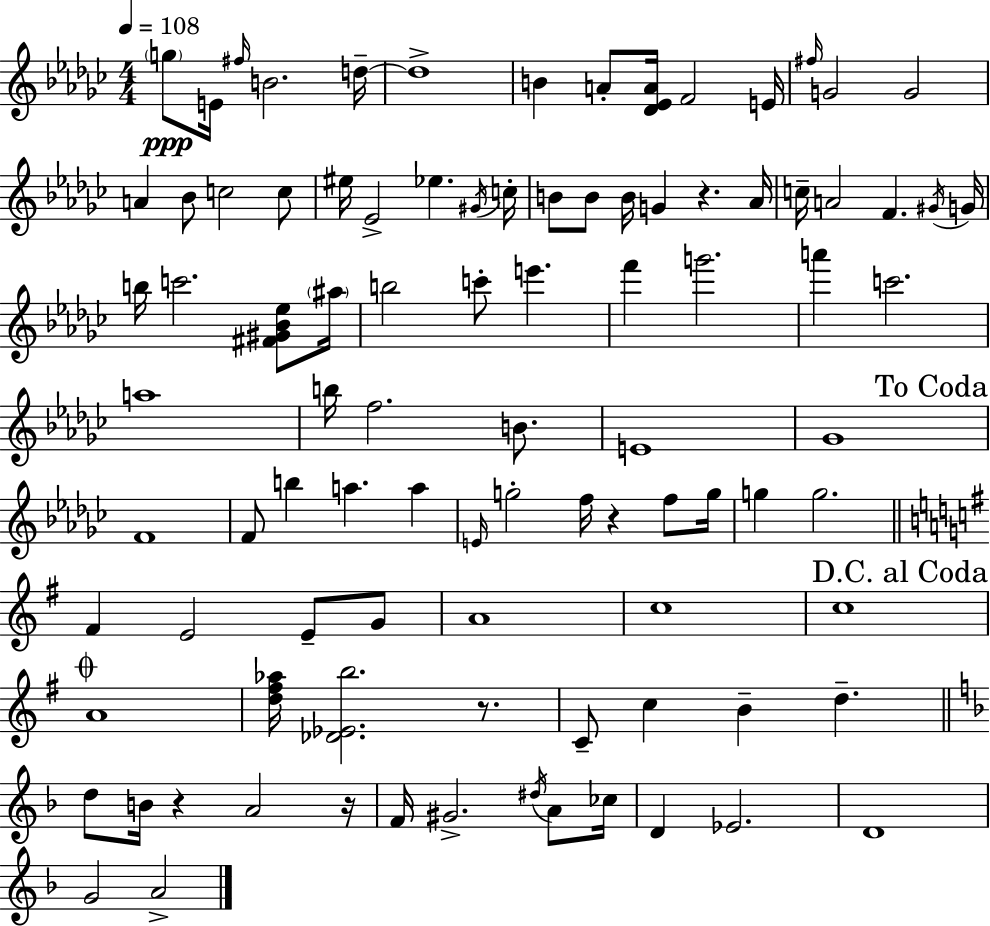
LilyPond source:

{
  \clef treble
  \numericTimeSignature
  \time 4/4
  \key ees \minor
  \tempo 4 = 108
  \parenthesize g''8\ppp e'16 \grace { fis''16 } b'2. d''16--~ | d''1-> | b'4 a'8-. <des' ees' a'>16 f'2 e'16 | \grace { fis''16 } g'2 g'2 | \break a'4 bes'8 c''2 c''8 | eis''16 ees'2-> ees''4. \acciaccatura { gis'16 } c''16-. | b'8 b'8 b'16 g'4 r4. aes'16 | c''16-- a'2 f'4. \acciaccatura { gis'16 } g'16 | \break b''16 c'''2. <fis' gis' bes' ees''>8 \parenthesize ais''16 | b''2 c'''8-. e'''4. | f'''4 g'''2. | a'''4 c'''2. | \break a''1 | b''16 f''2. b'8. | e'1 | ges'1 | \break \once \override Score.RehearsalMark.break-visibility = #begin-of-line-invisible \once \override Score.RehearsalMark.self-alignment-X = #RIGHT \mark "To Coda" f'1 | f'8 b''4 a''4. a''4 | \grace { e'16 } g''2-. f''16 r4 f''8 g''16 | g''4 g''2. | \break \bar "||" \break \key g \major fis'4 e'2 e'8-- g'8 | a'1 | c''1 | c''1 | \break \once \override Score.RehearsalMark.break-visibility = #begin-of-line-invisible \once \override Score.RehearsalMark.self-alignment-X = #RIGHT \mark "D.C. al Coda" <>^\markup { \musicglyph "scripts.coda" } a'1 | <d'' fis'' aes''>16 <des' ees' b''>2. r8. | c'8-- c''4 b'4-- d''4.-- | \bar "||" \break \key d \minor d''8 b'16 r4 a'2 r16 | f'16 gis'2.-> \acciaccatura { dis''16 } a'8 ces''16 | d'4 ees'2. | d'1 | \break g'2 a'2-> | \bar "|."
}